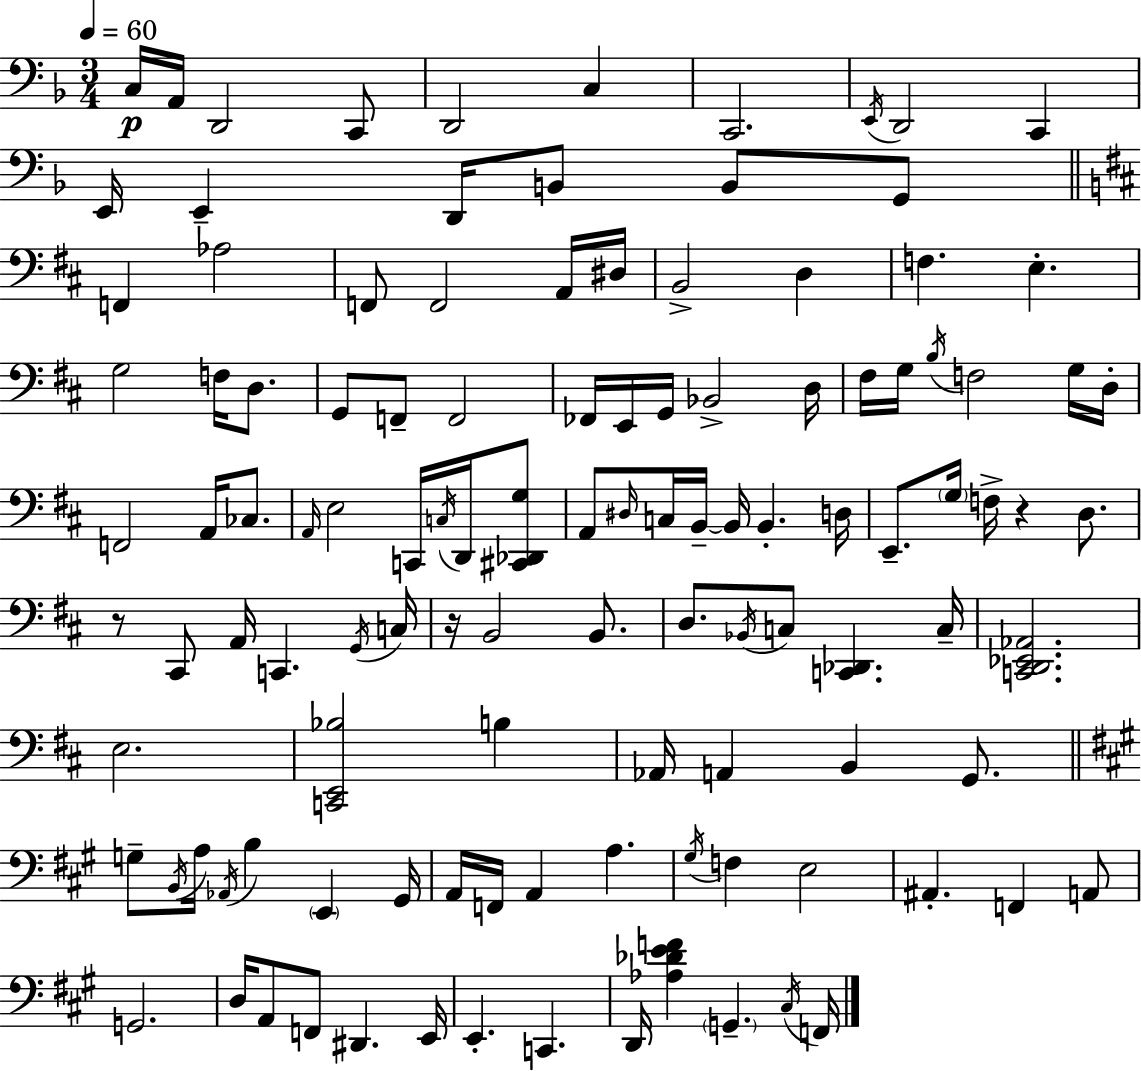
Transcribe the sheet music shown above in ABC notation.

X:1
T:
M:3/4
L:1/8
Q:1/4=60
K:F clef=bass
!p!C,/2 A,,/2 D,,4 C,, | D,,4 C,2 | C,,6 | {/E,,/2} D,,4 C,,2 |
E,,/2 !tenuto!E,,2 D,,/2 =B,, =B,, G,, ||
K:Bm clef=bass
=F,,2 _A,4 | =F,, =F,,4 A,,/2 ^D,/2 | !accent!B,,4 D,2 | =F,3 .E,3 |
G,4 =F,/2 D,3/2 | G,, !tenuto!=F,, =F,,4 | _F,,/2 E,,/2 G,,/2 !accent!_B,,4 D,/2 | F,/2 G,/2 {/B,/2} =F,4 G,/2 .D,/2 |
=F,,4 A,,/2 _C,3/2 | {A,,/2} E,4 =C,,/2 {/=C,/2} D,,/2 [^C,,_D,,G,] | A,, {^D,/2} =C,/2 !tenuto!B,,/2- B,,/2 .B,,3 =D,/2 | !tenuto!E,,3/2 G,/2 !accent!=F,/2 z2 D,3/2 |
z C,, A,,/2 =C,,3 {/G,,/2} =C,/2 | z/2 B,,4 B,,3/2 | D,3/2 {/_B,,/2} =C, [=C,,_D,,]3 !tenuto!=C,/2 | [=C,,D,,_E,,_A,,]6 |
E,6 | [=C,,E,,_B,]4 =B,2 | _A,,/2 =A,,2 B,,2 G,,3/2 ||
K:A clef=bass
!tenuto!=G, {/B,,/2} A,/2 {/_A,,/2} B,2 E,,2 ^G,,/2 | A,,/2 =F,,/2 A,,2 A,3 | {/G,/2} =F,2 E,4 | .^A,,3 =F,,2 =A,, |
=G,,6 | D,/2 A,, =F,, ^D,,3 E,,/2 | .E,,3 =C,,3 | D,,/2 [_A,_DE=F]2 !tenuto!=G,,3 {/C,/2} =F,,/2 |]